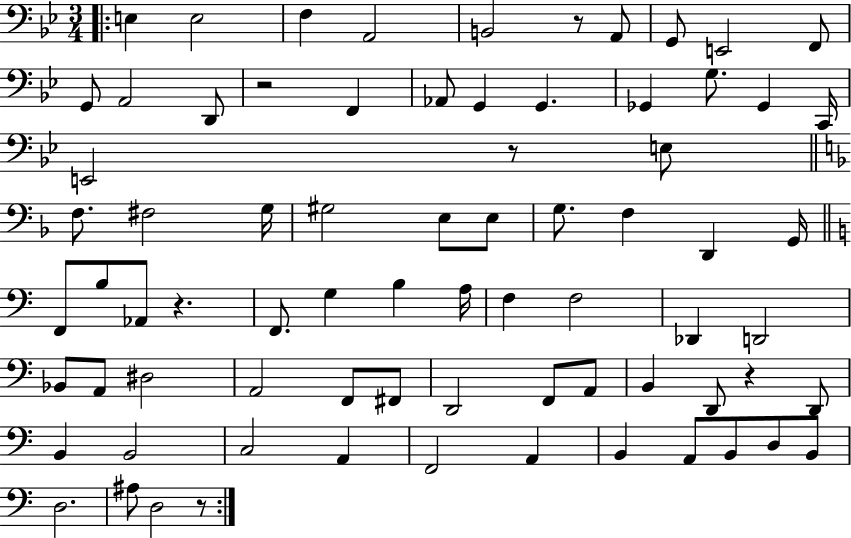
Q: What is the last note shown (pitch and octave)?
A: D3